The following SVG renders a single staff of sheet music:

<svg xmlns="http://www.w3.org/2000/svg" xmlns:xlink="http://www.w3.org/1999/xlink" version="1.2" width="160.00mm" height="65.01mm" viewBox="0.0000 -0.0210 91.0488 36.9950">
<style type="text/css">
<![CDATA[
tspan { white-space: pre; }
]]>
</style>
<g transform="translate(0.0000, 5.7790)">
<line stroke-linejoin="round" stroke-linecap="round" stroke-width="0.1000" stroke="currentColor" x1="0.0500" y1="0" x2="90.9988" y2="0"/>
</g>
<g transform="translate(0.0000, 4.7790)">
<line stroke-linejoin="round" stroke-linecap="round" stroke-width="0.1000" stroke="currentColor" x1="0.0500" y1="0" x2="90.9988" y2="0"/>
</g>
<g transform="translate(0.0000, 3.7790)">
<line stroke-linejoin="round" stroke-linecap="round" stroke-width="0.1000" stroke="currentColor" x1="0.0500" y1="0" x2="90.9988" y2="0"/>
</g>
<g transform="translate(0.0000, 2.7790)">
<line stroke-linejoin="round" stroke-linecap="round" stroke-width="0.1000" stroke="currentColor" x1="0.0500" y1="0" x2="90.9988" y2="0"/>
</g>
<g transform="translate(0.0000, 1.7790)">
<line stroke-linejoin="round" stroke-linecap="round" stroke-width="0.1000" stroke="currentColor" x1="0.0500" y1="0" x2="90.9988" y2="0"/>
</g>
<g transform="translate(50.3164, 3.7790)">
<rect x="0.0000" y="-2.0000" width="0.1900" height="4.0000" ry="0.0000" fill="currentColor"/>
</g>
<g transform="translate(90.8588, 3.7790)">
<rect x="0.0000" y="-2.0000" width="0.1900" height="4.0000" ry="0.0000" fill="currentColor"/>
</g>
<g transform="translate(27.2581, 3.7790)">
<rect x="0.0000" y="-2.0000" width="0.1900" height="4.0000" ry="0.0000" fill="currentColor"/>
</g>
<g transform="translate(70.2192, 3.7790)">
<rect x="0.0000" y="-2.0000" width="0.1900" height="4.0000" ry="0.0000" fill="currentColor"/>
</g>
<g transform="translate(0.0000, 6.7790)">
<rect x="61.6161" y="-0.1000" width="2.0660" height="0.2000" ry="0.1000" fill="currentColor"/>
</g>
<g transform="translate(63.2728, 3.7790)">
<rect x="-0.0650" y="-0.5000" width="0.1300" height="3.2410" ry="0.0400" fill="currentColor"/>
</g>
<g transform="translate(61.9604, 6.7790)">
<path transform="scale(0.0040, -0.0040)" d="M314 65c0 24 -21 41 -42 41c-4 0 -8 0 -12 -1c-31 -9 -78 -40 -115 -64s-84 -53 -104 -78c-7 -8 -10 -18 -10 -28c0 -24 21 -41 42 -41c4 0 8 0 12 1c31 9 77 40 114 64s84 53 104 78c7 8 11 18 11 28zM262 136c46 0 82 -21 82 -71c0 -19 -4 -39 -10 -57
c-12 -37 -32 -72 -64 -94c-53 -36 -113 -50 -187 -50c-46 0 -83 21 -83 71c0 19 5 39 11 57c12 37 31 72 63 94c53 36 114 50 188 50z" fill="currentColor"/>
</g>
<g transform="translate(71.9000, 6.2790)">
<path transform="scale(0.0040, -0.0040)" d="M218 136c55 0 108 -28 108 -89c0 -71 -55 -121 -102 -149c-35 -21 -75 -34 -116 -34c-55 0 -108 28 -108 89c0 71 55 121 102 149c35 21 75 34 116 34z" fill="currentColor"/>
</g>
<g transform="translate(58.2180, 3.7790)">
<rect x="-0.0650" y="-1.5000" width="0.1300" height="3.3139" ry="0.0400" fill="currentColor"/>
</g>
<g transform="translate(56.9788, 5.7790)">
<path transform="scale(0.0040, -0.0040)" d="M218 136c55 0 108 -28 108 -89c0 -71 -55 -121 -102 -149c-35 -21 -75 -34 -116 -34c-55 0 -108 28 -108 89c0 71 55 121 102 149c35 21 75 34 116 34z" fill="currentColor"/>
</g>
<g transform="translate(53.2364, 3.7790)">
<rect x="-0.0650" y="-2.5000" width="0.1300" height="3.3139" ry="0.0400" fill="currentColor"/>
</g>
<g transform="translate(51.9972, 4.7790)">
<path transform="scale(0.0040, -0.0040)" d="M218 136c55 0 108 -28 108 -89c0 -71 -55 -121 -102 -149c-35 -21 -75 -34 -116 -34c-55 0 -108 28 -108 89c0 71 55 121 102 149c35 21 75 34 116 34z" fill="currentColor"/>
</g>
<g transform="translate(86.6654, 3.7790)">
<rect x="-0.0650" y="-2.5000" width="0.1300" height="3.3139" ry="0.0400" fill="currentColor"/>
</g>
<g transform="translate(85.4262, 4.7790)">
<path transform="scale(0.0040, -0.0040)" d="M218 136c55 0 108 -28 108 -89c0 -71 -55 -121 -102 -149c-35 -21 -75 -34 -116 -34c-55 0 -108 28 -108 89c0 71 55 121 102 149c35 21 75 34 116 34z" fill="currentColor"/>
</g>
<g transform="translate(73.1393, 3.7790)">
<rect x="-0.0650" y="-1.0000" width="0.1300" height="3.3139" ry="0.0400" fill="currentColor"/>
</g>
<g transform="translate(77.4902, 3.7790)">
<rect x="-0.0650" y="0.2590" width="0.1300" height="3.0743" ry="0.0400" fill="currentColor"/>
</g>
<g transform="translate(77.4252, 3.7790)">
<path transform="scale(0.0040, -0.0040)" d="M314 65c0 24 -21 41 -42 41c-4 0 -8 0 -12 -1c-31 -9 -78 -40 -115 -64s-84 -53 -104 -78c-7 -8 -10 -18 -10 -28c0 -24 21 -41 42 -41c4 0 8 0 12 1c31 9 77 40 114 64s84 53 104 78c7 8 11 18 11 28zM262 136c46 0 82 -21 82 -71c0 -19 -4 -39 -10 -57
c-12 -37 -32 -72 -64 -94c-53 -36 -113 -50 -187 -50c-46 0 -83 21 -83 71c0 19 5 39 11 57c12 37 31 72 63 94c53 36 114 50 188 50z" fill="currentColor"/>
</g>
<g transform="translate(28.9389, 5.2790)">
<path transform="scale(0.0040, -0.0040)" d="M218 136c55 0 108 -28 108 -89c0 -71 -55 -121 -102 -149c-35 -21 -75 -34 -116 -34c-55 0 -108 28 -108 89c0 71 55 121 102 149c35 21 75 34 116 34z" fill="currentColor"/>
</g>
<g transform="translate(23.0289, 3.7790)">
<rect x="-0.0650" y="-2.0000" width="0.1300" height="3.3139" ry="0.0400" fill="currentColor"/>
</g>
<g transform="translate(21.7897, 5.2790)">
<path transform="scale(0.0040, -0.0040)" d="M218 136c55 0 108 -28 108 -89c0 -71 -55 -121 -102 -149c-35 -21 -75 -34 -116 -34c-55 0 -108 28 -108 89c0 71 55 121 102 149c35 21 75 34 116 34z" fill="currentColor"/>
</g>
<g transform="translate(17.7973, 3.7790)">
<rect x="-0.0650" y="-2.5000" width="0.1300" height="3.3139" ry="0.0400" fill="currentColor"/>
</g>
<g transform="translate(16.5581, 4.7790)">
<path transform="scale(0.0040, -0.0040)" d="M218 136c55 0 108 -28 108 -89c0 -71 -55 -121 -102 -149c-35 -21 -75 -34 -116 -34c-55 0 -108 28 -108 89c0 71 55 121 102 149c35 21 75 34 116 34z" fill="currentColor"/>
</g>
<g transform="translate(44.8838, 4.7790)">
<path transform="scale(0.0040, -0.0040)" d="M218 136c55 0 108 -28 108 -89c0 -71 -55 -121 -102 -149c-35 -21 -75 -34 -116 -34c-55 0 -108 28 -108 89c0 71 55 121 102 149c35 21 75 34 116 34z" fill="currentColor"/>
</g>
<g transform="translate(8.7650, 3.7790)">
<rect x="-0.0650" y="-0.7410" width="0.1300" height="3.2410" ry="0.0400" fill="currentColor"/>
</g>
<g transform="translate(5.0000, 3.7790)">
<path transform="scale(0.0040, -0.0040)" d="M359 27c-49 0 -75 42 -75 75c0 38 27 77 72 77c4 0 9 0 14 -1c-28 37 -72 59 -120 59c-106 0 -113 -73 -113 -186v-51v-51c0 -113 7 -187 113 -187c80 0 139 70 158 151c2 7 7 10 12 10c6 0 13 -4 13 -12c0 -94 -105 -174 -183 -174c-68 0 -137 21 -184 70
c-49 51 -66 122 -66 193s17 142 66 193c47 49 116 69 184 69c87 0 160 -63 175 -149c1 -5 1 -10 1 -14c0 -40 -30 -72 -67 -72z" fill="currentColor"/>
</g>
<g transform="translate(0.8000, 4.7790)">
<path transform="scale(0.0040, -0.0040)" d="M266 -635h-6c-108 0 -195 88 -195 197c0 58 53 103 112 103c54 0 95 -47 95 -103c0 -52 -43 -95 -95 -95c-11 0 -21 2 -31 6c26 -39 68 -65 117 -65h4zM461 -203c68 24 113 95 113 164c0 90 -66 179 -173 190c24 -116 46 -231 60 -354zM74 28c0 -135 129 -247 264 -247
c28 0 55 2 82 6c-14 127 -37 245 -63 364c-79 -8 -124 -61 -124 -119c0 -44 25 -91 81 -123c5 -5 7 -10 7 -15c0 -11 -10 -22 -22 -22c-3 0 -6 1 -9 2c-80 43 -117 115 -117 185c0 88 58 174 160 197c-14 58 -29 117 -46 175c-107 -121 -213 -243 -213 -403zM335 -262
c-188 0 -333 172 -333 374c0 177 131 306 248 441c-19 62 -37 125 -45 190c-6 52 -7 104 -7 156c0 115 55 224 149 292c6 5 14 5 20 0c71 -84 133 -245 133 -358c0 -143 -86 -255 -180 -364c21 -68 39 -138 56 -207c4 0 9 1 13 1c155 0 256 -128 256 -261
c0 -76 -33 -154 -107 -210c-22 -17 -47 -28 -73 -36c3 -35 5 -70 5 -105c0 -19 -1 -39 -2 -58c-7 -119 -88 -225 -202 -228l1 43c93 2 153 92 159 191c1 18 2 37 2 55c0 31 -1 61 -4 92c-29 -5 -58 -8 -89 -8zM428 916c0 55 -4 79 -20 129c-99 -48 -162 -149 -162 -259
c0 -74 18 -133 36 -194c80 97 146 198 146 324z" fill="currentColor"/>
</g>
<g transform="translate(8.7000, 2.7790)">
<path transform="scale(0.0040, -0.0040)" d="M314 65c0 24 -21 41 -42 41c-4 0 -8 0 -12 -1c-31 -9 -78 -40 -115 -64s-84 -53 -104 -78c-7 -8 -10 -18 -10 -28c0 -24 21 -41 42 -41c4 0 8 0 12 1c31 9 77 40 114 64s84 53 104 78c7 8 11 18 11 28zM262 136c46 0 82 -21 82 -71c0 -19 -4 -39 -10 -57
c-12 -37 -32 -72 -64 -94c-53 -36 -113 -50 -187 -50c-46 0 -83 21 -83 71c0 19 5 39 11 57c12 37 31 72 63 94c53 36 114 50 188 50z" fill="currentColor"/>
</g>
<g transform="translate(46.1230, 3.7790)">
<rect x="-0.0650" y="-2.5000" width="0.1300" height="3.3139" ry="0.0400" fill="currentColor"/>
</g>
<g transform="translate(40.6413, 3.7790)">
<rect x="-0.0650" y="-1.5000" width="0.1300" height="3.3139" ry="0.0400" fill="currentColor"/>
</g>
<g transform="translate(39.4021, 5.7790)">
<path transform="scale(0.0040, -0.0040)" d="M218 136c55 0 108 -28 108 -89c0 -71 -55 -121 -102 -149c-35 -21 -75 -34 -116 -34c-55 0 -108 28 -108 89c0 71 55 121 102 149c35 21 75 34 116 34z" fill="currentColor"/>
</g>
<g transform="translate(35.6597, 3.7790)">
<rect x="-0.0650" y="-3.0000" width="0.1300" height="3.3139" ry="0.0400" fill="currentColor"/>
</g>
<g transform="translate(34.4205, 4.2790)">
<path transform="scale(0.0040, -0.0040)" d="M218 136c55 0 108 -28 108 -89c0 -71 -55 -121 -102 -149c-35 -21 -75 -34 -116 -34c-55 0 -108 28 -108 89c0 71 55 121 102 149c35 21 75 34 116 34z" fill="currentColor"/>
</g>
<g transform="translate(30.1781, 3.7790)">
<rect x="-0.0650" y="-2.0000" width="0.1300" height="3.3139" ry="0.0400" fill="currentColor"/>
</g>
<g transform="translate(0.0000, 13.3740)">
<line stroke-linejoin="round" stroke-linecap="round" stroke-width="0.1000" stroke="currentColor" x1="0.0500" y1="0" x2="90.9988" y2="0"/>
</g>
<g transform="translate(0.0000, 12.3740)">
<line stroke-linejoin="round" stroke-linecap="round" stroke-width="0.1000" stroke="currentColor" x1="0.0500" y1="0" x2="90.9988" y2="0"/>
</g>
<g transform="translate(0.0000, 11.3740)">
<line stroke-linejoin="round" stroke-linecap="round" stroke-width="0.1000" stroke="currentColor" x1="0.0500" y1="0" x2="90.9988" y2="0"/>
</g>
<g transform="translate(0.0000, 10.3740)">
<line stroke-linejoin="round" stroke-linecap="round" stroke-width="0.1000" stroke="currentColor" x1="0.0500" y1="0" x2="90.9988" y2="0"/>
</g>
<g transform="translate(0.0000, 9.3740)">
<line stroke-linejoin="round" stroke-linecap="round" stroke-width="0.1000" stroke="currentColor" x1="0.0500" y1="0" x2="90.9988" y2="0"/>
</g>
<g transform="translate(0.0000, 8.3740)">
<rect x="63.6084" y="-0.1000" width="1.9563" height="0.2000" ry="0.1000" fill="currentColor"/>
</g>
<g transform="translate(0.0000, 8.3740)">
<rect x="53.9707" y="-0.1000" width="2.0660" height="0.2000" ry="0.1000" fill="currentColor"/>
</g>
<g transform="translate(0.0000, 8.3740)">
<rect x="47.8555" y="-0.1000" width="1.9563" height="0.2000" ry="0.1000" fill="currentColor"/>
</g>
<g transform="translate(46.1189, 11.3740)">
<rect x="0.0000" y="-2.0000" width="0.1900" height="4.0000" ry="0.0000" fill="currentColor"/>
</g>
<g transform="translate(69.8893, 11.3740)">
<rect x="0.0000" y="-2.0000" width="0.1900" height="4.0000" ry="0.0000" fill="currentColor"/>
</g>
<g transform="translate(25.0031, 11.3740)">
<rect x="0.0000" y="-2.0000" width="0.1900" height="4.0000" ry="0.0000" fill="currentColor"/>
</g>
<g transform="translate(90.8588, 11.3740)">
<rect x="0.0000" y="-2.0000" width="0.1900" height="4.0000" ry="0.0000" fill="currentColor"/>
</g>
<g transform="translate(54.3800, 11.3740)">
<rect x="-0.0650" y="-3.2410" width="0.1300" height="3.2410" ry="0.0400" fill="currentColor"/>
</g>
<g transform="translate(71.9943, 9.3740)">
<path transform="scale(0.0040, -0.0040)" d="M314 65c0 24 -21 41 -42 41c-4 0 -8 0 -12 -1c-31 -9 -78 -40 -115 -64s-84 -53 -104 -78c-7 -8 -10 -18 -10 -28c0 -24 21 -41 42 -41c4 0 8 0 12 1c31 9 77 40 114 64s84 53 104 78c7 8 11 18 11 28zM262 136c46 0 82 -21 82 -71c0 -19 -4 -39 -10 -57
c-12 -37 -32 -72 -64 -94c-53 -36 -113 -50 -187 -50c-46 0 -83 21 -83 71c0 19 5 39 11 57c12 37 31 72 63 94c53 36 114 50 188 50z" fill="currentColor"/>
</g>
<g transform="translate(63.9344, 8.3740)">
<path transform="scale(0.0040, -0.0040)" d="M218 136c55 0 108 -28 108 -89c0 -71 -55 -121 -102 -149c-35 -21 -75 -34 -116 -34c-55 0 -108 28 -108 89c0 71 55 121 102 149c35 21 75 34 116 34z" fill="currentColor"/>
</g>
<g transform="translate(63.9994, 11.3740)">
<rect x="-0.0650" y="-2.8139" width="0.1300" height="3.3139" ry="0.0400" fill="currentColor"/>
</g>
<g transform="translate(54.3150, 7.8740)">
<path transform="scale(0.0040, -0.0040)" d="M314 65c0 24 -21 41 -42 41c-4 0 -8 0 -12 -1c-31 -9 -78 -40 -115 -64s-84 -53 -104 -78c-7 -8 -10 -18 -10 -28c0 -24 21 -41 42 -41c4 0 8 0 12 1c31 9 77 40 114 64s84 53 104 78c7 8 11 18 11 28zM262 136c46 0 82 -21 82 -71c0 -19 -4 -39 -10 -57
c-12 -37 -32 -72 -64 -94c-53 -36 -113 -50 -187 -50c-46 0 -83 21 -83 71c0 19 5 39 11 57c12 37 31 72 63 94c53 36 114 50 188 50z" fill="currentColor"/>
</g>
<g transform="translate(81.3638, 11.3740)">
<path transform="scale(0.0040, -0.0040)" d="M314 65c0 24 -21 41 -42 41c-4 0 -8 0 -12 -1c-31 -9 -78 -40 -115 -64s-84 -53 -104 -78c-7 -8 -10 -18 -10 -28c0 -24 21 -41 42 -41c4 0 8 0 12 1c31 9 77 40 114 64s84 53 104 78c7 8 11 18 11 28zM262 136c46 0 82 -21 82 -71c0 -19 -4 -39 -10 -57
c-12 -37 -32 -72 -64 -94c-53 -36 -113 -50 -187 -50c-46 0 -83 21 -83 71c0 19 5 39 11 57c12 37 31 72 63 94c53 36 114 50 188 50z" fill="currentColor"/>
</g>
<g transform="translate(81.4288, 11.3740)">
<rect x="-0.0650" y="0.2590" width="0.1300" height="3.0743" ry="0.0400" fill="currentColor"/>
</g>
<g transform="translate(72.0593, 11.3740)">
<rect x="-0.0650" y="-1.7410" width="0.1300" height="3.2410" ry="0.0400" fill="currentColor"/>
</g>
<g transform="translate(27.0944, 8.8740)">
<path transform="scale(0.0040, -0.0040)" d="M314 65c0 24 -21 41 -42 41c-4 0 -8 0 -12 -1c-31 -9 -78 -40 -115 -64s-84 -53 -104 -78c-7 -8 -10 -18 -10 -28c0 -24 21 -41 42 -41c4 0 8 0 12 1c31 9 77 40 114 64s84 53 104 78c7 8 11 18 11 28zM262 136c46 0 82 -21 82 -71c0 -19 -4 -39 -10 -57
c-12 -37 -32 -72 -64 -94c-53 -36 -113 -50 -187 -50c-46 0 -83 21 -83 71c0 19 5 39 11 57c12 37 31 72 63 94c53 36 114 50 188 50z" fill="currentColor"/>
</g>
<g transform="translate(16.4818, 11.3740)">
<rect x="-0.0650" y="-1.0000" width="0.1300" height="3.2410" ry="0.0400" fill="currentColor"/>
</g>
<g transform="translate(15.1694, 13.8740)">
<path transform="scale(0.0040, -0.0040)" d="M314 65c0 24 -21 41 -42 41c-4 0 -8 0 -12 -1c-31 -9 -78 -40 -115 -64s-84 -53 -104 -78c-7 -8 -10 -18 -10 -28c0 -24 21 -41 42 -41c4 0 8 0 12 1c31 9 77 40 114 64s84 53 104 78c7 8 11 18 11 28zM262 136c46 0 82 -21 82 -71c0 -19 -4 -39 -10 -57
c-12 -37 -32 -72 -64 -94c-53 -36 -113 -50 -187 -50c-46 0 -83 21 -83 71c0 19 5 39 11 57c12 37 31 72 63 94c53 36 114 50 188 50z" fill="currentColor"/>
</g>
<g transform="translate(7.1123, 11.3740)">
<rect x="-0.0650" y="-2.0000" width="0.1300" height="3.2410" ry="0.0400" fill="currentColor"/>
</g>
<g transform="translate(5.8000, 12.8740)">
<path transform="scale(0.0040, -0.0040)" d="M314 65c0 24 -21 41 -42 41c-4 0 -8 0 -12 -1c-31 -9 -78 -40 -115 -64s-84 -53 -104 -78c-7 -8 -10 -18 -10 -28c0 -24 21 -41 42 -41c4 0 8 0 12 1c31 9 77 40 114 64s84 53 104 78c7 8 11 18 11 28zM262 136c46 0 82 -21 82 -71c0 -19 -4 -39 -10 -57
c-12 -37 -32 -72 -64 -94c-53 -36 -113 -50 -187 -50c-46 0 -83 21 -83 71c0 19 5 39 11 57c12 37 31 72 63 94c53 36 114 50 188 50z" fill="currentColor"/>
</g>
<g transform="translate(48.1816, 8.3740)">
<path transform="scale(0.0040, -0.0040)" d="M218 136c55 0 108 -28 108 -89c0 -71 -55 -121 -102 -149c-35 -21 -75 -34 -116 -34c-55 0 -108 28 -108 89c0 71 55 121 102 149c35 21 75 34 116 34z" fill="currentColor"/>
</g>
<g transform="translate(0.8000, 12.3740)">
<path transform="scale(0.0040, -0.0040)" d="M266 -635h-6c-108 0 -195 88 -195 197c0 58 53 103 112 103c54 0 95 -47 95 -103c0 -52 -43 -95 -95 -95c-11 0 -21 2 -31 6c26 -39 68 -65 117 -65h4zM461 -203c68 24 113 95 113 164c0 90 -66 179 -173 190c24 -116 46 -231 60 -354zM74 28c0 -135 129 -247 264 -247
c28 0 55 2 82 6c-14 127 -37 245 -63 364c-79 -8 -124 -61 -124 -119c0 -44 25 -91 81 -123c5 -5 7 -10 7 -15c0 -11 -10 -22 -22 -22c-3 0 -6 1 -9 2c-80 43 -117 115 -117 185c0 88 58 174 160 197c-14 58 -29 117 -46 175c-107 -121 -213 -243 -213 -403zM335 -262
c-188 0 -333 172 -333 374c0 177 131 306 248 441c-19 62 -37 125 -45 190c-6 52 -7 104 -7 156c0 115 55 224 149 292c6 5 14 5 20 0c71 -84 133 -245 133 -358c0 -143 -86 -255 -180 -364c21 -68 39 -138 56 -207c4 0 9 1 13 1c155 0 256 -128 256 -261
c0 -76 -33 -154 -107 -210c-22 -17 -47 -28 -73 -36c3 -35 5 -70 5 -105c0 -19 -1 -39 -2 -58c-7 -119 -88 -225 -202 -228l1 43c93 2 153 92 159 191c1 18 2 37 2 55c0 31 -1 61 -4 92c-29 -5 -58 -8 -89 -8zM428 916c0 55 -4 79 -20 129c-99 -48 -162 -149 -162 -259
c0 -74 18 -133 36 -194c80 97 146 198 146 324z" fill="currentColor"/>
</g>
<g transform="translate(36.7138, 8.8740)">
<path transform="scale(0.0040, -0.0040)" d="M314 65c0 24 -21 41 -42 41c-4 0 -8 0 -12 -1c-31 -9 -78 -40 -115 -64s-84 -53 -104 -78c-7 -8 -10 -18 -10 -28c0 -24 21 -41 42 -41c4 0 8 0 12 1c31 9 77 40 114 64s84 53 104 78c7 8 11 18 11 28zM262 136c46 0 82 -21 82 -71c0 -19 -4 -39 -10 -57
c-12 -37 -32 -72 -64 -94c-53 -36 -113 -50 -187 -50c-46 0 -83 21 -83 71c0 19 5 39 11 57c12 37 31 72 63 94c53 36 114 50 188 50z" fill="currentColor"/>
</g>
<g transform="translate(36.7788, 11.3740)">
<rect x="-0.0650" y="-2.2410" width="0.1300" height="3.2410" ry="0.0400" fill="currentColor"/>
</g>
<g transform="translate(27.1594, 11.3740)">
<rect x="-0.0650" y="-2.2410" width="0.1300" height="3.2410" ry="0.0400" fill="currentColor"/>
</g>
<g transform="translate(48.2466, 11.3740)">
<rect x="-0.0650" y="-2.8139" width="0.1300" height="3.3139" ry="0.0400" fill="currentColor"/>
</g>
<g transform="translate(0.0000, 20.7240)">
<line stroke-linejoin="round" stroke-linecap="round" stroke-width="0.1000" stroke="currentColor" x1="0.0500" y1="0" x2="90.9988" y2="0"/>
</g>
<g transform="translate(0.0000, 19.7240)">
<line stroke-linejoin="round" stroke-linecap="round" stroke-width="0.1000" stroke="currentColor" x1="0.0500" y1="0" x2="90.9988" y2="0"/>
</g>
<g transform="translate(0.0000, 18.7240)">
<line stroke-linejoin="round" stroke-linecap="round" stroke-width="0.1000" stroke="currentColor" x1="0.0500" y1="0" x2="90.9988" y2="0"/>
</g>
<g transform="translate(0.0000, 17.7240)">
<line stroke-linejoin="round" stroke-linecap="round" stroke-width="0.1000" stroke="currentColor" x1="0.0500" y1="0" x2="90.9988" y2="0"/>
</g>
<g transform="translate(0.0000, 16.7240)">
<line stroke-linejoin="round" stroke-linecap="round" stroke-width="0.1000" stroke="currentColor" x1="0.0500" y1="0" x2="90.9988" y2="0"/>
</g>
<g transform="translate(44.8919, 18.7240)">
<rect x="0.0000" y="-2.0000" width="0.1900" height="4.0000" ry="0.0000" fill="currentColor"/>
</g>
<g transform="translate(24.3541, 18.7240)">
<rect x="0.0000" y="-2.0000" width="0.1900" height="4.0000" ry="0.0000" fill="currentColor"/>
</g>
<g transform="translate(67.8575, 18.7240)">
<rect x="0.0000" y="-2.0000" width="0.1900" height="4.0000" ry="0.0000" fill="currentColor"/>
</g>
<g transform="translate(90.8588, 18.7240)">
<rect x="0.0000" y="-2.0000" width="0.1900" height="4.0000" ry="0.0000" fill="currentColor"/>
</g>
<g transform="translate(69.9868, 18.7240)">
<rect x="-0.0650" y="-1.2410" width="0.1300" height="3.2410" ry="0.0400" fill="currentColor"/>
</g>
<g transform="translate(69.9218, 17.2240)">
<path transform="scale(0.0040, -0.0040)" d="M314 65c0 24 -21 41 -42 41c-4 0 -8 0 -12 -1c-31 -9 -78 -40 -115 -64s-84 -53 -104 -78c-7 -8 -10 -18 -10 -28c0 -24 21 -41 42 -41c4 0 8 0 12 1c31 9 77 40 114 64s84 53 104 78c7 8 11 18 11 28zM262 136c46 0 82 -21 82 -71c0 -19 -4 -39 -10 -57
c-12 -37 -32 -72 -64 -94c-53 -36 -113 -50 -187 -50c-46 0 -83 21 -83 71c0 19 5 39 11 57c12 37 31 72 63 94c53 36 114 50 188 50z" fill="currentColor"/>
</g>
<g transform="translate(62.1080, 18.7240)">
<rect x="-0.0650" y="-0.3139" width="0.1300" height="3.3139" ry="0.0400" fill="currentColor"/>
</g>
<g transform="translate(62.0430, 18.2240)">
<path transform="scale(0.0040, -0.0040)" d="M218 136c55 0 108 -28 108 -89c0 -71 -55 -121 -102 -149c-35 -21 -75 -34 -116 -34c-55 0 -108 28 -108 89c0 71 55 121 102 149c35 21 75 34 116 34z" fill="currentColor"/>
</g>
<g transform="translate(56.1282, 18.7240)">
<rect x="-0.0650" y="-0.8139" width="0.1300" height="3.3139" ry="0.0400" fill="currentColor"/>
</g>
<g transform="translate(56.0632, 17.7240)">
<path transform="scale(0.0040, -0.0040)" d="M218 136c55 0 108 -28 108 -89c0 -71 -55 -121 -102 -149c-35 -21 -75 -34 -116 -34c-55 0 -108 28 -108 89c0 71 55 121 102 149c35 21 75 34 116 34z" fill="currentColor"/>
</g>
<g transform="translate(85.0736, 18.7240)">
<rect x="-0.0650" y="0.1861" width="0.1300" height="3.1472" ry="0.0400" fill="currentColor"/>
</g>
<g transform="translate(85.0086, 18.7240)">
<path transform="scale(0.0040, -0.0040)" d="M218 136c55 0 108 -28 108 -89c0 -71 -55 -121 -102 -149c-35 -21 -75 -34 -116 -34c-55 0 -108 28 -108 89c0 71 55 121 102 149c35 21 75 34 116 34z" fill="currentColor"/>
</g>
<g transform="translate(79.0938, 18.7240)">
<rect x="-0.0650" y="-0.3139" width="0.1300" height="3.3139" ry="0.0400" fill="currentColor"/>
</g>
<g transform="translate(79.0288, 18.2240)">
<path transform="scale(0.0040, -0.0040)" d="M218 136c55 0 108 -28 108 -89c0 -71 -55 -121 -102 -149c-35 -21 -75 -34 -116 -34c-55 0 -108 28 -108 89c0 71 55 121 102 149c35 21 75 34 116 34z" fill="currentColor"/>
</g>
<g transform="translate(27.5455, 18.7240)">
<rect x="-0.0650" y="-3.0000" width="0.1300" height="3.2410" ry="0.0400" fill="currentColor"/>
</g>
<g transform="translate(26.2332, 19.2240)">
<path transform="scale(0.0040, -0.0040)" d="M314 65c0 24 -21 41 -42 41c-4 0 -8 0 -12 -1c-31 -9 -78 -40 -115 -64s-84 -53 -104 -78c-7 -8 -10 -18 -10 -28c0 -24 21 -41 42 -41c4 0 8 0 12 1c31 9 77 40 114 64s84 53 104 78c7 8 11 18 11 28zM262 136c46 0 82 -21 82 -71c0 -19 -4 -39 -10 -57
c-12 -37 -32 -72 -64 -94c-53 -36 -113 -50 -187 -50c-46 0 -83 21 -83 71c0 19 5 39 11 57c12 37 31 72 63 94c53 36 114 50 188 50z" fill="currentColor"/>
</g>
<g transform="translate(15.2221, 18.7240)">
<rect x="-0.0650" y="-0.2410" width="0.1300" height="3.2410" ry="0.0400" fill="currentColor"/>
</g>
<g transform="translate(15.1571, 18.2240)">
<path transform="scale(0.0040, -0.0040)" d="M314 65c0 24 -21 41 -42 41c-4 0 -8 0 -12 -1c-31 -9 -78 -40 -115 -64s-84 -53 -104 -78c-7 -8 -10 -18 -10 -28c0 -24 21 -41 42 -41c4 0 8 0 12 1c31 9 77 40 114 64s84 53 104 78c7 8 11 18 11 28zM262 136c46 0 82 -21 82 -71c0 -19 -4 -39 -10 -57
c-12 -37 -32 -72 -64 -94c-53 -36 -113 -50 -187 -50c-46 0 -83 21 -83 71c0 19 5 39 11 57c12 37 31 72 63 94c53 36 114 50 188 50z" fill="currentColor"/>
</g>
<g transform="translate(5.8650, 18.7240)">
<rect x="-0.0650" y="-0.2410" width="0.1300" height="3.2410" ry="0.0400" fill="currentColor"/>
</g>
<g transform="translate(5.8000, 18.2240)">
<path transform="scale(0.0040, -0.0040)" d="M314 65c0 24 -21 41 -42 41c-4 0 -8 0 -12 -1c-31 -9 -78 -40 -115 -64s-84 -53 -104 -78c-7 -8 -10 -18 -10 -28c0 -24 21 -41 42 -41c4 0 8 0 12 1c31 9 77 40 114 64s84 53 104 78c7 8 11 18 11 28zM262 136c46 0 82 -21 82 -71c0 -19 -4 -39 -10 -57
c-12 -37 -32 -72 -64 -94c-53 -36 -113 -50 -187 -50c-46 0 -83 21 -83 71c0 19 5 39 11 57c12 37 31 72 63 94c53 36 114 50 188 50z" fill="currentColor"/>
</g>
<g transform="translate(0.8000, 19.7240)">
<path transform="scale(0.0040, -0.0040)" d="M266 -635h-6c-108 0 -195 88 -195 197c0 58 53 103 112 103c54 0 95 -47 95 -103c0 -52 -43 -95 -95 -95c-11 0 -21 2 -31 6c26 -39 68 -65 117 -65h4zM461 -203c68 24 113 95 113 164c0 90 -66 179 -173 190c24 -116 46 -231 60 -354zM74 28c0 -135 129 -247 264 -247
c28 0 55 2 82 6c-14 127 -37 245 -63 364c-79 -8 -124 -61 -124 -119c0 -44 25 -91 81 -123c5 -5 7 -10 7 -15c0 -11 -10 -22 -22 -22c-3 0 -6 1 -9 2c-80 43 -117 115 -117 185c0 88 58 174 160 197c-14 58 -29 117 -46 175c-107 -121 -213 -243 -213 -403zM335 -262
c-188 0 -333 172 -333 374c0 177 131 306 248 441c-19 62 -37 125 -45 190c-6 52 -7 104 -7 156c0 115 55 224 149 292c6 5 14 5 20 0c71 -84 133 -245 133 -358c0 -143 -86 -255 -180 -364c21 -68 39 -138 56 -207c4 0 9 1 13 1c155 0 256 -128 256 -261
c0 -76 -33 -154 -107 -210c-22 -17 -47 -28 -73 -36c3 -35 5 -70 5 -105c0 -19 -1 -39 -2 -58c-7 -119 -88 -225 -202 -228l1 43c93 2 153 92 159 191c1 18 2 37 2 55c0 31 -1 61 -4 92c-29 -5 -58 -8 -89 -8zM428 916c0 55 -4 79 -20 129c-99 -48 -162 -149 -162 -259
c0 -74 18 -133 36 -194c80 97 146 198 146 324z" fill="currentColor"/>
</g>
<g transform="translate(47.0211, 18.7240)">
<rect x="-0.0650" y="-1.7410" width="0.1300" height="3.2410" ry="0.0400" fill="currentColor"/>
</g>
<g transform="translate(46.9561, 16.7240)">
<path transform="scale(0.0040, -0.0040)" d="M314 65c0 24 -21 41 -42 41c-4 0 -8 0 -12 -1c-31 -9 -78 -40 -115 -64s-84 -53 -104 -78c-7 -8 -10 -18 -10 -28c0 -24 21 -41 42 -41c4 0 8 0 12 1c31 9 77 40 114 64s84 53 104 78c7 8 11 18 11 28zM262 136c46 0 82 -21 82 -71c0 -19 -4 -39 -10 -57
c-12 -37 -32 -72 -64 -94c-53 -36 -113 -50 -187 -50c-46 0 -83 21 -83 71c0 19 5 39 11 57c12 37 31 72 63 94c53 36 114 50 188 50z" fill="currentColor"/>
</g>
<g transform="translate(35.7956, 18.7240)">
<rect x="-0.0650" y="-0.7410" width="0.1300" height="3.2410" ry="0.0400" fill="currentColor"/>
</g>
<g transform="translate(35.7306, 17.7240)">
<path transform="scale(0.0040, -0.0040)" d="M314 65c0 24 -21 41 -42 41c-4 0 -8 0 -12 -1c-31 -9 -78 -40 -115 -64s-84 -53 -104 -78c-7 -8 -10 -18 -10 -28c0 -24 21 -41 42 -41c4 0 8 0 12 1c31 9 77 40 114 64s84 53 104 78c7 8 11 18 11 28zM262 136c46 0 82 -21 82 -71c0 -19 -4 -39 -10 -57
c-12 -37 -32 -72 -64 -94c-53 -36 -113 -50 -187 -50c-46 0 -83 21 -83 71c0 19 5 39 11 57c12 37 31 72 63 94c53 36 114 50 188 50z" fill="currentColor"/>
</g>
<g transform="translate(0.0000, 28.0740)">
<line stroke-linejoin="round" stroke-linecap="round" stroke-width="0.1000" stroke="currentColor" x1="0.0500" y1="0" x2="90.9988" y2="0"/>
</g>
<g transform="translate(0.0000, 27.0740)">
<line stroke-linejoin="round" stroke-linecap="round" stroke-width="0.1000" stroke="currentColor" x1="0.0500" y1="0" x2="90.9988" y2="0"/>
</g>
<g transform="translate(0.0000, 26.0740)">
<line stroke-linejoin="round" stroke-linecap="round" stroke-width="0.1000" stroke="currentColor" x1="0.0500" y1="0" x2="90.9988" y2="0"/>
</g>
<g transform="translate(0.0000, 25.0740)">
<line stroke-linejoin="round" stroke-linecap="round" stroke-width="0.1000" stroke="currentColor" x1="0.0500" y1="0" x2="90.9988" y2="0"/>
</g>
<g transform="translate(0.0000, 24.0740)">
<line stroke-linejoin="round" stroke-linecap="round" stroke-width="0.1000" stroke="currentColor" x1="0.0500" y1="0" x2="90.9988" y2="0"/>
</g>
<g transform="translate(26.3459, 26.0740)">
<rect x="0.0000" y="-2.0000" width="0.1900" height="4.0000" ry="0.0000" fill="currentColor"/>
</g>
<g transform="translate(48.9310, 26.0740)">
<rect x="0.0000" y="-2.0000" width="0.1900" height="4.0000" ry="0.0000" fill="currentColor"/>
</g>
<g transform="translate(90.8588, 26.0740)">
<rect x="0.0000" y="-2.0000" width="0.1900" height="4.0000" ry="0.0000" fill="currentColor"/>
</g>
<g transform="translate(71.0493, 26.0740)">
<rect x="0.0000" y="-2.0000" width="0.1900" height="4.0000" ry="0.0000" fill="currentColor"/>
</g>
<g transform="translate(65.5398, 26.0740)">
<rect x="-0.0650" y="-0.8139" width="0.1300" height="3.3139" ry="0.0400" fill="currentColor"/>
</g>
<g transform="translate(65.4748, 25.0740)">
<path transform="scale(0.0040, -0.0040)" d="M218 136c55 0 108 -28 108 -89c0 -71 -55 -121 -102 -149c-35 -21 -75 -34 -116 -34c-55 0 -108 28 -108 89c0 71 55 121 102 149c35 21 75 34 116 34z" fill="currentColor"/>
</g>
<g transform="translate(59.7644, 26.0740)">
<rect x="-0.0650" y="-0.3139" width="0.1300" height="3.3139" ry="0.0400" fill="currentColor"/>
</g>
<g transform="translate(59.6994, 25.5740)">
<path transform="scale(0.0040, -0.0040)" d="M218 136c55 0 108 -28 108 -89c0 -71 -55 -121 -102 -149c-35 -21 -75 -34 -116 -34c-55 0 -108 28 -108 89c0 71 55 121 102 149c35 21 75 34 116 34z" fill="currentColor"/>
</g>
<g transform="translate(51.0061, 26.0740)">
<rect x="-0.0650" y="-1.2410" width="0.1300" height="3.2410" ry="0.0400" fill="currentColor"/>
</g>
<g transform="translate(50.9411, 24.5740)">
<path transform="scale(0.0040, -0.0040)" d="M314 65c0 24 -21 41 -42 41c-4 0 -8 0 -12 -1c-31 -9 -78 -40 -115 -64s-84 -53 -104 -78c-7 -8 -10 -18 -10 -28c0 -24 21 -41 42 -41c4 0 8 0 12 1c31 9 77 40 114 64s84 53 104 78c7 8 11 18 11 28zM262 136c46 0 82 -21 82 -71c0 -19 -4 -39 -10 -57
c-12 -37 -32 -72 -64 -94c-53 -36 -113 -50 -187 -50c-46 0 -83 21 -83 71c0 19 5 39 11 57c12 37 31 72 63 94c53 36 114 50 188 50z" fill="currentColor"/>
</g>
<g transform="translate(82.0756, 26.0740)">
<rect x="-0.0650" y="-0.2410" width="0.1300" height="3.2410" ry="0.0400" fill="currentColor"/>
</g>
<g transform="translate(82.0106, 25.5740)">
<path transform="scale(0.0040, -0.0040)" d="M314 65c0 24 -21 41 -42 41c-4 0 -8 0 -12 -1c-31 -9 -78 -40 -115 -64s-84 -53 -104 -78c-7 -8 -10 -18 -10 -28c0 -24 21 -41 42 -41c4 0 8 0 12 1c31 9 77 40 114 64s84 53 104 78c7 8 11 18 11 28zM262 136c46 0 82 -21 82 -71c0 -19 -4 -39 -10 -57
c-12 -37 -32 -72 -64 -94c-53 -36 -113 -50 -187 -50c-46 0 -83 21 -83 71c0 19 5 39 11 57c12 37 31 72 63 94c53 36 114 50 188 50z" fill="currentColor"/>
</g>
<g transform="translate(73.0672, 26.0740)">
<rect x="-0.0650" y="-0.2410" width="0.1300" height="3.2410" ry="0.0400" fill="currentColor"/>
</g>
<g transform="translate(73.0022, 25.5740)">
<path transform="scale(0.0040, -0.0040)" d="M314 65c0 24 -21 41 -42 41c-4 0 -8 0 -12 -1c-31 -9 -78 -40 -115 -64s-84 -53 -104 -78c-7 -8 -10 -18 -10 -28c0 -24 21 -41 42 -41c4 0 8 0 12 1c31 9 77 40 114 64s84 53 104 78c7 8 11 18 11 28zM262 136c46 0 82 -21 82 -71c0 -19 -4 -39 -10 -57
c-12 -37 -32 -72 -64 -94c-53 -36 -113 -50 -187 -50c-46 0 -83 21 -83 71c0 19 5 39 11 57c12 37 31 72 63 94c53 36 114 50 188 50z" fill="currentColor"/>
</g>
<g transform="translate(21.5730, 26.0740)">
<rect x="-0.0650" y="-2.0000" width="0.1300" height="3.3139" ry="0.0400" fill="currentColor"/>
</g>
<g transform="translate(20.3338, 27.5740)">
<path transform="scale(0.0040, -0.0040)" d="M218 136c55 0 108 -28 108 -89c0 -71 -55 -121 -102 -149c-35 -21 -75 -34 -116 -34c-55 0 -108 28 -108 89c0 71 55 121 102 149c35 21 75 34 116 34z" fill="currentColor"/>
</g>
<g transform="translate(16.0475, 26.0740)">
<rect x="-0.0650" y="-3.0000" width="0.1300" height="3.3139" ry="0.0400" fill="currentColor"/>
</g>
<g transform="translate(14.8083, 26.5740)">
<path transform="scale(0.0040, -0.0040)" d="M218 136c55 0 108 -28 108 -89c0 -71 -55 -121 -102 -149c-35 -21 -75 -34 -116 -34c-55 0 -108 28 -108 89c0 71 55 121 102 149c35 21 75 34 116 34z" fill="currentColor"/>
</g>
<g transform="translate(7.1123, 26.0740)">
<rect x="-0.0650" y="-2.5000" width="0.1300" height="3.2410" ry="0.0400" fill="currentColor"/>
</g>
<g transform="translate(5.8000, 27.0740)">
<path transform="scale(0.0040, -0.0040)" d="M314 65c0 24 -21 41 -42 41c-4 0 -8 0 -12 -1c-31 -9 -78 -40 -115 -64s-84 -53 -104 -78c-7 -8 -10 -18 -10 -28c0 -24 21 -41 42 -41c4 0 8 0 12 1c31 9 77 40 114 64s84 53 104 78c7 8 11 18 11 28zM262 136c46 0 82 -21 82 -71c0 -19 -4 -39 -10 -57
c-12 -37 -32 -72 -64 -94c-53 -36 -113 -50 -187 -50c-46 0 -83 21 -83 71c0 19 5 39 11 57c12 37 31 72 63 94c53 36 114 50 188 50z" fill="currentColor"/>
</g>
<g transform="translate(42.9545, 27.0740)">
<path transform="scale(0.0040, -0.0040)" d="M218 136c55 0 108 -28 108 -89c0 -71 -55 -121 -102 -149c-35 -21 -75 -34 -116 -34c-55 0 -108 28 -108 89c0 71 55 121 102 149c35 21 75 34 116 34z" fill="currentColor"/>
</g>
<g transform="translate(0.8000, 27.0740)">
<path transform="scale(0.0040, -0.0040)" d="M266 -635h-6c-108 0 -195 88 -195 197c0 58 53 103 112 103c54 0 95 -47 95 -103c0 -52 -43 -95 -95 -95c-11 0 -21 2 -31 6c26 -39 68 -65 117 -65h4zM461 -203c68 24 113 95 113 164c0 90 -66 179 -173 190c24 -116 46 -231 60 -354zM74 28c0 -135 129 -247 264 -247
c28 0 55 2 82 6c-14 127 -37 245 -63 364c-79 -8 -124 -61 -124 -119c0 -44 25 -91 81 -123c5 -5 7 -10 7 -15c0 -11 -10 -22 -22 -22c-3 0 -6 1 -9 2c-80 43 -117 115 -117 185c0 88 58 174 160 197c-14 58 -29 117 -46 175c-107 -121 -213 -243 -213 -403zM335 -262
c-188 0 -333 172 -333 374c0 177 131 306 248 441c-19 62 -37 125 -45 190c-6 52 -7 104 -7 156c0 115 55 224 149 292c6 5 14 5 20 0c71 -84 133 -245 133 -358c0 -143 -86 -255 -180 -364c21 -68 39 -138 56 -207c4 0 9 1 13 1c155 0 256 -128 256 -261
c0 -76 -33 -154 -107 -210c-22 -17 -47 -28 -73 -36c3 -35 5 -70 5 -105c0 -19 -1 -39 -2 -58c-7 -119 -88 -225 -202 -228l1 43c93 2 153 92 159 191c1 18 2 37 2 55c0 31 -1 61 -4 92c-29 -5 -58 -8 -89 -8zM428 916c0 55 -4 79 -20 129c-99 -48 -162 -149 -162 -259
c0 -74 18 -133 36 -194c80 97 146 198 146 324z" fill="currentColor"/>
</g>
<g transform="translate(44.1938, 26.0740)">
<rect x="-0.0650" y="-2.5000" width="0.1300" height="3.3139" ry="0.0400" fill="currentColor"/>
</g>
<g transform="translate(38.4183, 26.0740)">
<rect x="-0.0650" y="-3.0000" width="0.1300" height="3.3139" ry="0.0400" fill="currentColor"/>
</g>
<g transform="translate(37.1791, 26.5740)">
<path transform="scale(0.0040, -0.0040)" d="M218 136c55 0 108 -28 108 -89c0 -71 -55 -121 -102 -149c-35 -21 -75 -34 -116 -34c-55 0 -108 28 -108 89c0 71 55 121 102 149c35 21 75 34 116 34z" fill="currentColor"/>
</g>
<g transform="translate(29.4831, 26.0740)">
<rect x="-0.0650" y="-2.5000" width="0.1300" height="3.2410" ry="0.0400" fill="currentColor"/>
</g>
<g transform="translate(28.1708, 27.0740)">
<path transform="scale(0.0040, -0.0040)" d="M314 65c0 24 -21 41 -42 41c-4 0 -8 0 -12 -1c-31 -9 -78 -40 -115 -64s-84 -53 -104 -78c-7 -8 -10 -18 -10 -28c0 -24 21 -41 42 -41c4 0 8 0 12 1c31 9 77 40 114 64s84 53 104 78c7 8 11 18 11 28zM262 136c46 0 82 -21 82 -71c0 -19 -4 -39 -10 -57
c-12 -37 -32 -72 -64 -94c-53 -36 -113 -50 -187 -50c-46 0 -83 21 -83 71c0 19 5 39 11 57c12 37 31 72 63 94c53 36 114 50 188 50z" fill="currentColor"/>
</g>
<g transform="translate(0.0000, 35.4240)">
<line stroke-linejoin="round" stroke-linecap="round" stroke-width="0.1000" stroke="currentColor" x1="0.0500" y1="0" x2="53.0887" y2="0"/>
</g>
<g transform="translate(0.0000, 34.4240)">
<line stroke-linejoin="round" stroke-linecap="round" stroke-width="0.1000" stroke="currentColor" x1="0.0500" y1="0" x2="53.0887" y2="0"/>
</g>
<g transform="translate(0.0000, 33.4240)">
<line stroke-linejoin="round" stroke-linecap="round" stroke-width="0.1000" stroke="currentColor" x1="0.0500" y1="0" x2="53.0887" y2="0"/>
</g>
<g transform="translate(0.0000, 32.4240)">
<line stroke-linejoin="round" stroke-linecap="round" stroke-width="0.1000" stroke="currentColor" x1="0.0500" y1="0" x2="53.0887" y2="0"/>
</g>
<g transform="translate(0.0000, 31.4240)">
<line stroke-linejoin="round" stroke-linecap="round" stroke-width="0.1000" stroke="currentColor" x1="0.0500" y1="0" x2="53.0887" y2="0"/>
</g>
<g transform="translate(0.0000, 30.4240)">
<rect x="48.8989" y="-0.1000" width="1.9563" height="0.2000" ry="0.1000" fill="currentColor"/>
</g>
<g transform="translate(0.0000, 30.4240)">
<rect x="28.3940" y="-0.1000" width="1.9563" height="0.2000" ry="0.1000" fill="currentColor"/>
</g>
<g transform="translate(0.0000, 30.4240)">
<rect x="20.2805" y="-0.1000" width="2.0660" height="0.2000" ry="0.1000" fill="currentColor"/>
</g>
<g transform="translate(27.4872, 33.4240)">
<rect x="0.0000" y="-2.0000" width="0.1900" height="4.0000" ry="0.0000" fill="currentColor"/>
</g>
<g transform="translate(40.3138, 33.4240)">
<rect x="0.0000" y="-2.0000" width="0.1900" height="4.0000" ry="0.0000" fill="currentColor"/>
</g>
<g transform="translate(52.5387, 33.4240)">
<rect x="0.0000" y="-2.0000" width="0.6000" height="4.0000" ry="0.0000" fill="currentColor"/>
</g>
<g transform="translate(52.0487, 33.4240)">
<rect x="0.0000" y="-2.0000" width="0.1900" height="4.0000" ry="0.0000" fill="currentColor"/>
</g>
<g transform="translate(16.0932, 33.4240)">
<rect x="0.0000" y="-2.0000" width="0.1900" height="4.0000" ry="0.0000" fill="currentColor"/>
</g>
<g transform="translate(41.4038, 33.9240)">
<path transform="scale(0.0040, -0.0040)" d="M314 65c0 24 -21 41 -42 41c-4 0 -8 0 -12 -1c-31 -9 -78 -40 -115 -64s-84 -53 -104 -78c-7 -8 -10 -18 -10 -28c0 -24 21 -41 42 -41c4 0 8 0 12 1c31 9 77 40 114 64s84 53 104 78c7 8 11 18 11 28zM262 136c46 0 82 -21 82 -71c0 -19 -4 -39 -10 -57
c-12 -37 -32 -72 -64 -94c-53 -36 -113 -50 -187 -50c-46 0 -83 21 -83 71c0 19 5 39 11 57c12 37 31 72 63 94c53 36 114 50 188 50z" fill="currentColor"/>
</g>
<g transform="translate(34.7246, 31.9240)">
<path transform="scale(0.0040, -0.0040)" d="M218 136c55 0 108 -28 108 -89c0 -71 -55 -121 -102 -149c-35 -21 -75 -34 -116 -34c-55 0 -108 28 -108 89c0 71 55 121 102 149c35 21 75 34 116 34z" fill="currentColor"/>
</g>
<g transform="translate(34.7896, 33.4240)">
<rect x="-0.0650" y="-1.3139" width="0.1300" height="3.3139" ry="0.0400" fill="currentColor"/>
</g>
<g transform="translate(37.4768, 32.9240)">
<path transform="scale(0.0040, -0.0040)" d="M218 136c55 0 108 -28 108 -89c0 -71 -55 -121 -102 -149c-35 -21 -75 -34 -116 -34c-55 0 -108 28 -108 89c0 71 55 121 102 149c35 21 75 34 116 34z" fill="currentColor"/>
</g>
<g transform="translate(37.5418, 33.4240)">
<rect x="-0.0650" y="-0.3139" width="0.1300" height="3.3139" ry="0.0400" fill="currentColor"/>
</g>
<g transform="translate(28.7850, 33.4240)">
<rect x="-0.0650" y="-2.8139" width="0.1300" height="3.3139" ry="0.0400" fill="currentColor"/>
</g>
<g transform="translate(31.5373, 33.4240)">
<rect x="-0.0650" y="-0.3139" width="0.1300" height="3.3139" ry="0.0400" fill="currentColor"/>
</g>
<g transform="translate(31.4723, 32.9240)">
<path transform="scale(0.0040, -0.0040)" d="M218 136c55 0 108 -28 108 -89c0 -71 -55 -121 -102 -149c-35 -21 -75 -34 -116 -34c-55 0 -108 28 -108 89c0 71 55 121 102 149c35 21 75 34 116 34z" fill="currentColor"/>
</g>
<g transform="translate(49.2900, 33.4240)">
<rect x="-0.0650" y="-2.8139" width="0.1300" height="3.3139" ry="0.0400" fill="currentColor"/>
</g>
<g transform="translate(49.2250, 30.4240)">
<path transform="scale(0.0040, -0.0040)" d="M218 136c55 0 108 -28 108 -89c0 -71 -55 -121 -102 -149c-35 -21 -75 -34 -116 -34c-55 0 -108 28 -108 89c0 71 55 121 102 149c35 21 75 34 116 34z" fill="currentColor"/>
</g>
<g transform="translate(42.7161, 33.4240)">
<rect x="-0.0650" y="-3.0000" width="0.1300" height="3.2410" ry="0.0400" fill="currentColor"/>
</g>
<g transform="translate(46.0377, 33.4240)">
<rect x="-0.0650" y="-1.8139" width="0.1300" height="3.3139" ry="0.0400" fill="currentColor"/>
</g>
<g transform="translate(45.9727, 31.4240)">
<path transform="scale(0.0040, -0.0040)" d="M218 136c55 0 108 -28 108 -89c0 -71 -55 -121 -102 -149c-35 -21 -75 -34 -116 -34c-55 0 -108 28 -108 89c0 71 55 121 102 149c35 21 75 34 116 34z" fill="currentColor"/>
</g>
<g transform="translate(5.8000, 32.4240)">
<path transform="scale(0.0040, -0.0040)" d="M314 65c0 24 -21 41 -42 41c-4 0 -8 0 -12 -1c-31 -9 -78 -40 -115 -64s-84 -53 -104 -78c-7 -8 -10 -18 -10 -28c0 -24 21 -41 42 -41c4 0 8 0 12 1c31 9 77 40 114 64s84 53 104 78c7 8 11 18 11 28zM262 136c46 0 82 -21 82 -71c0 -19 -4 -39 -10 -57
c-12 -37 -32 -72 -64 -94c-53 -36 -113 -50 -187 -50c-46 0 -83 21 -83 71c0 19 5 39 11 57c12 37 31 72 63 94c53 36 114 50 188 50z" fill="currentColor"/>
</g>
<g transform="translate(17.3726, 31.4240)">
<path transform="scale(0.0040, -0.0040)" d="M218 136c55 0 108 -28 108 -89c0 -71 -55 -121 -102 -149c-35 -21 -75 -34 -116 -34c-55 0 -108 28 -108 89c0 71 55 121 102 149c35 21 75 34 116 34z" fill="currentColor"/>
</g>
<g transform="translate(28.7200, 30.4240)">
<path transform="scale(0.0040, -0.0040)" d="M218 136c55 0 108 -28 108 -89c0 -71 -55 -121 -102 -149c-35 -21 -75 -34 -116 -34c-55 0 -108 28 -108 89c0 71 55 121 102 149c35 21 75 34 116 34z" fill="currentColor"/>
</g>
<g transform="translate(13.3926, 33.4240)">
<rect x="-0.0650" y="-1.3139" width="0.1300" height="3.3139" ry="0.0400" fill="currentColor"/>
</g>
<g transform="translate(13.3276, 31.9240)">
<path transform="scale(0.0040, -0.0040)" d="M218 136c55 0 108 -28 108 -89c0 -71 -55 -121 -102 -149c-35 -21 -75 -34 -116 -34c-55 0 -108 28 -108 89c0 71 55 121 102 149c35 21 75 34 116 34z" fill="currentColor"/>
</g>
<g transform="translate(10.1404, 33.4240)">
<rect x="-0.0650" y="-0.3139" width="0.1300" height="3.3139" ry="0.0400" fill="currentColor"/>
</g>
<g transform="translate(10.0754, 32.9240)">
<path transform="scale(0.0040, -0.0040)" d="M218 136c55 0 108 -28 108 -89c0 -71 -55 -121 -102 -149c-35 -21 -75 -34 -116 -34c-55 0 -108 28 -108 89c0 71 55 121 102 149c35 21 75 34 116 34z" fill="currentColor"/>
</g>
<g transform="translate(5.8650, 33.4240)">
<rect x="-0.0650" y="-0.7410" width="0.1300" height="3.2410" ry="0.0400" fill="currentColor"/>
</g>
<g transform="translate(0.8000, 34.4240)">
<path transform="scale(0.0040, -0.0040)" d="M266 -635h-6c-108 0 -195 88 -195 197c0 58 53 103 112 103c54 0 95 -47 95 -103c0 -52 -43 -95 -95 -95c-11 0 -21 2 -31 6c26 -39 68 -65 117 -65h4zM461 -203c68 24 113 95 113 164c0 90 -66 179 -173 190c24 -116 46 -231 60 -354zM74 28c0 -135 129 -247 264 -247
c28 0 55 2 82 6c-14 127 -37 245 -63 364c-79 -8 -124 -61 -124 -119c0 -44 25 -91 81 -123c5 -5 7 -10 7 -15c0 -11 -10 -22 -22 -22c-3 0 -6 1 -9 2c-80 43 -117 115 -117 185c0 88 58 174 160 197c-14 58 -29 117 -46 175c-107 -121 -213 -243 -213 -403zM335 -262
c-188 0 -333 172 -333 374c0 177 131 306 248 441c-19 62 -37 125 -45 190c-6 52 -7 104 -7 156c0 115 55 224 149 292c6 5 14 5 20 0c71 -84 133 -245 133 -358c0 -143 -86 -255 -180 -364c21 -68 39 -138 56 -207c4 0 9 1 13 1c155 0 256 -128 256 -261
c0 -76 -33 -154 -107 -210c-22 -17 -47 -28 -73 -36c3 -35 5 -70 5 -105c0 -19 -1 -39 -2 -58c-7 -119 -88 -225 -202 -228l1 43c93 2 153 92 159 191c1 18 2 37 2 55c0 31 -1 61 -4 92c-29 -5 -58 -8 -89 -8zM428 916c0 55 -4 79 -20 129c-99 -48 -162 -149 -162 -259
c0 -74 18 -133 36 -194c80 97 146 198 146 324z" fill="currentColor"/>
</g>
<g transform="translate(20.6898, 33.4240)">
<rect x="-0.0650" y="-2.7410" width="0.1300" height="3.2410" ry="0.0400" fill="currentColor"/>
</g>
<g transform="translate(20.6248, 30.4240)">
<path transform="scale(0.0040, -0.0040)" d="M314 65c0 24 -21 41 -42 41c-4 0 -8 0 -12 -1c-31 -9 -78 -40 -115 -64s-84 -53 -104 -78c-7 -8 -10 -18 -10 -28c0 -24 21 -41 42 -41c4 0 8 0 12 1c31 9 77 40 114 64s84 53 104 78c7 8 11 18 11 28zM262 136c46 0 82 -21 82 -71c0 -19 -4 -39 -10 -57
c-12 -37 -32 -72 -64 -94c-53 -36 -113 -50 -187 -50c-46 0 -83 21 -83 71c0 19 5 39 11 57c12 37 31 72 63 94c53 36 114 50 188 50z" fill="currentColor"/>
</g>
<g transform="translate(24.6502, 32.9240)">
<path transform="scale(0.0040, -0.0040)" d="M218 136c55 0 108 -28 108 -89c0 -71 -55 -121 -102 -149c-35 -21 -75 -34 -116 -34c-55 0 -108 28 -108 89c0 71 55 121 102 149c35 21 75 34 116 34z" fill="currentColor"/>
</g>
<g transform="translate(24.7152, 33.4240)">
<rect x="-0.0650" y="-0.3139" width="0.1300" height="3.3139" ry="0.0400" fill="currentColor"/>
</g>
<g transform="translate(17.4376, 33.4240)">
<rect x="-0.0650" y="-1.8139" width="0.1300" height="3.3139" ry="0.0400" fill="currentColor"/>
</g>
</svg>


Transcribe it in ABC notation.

X:1
T:
M:C
L:1/8
K:C
d4 G2 F2 | F2 A2 E2 G2 | G2 E2 C4 | D2 B4 G2 |
F4 D4 | g4 g4 | a2 b4 a2 | f4 B4 |
c4 c4 | A4 d4 | f4 d2 c2 | e4 c2 B2 |
G4 A2 F2 | G4 A2 G2 | e4 c2 d2 | c4 c4 |
d4 c2 e2 | f2 a4 c2 | a2 c2 e2 c2 | A4 f2 a2 |]